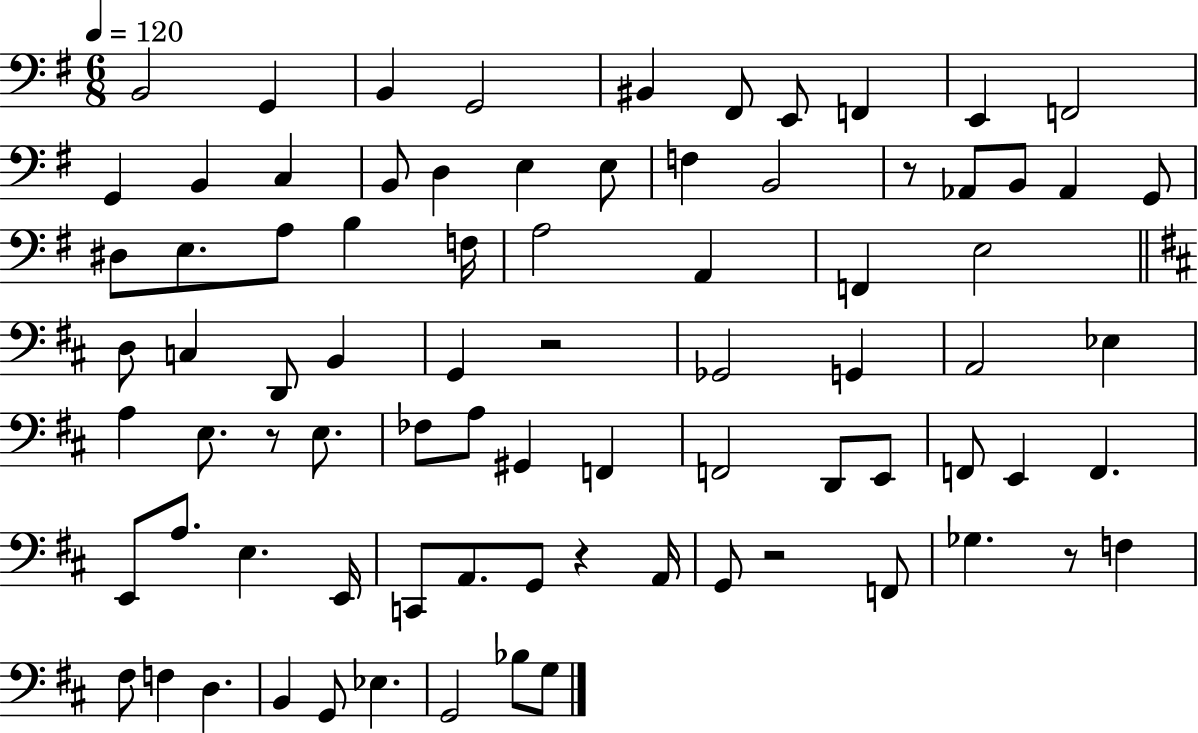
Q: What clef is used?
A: bass